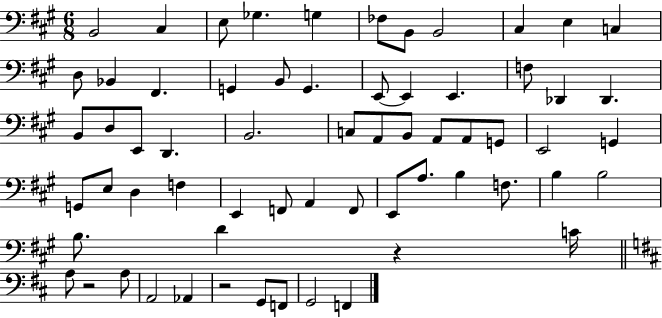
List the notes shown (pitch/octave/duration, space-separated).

B2/h C#3/q E3/e Gb3/q. G3/q Fb3/e B2/e B2/h C#3/q E3/q C3/q D3/e Bb2/q F#2/q. G2/q B2/e G2/q. E2/e E2/q E2/q. F3/e Db2/q Db2/q. B2/e D3/e E2/e D2/q. B2/h. C3/e A2/e B2/e A2/e A2/e G2/e E2/h G2/q G2/e E3/e D3/q F3/q E2/q F2/e A2/q F2/e E2/e A3/e. B3/q F3/e. B3/q B3/h B3/e. D4/q R/q C4/s A3/e R/h A3/e A2/h Ab2/q R/h G2/e F2/e G2/h F2/q